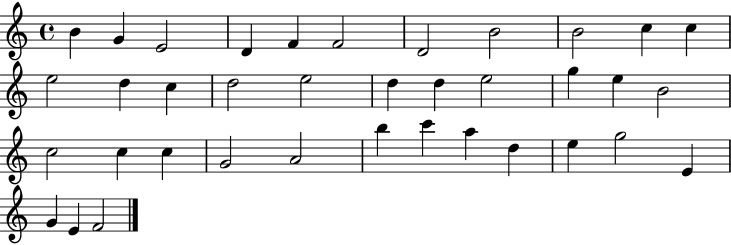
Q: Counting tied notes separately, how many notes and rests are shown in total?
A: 37